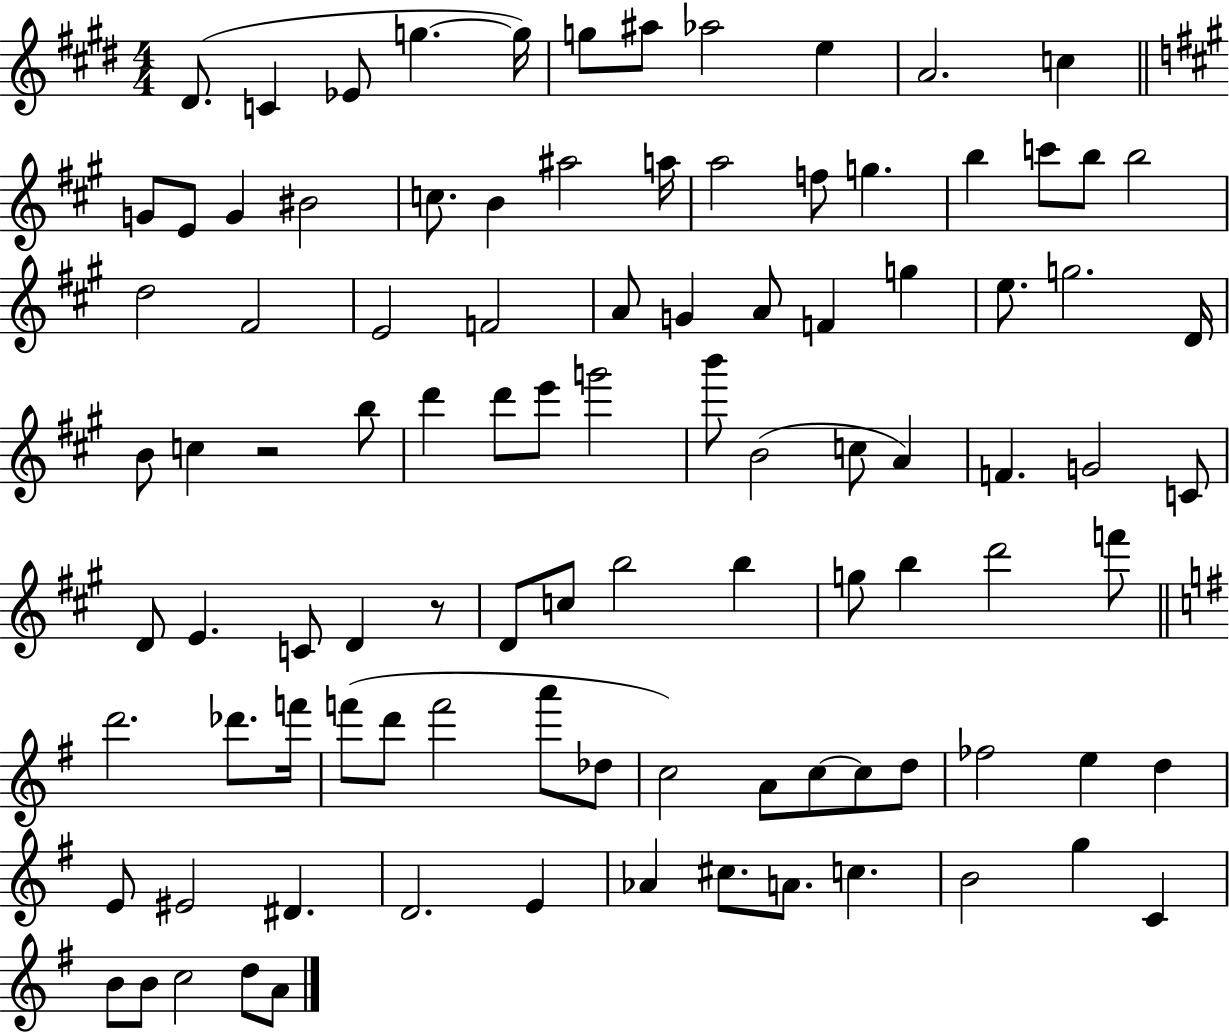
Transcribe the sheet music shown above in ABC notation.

X:1
T:
M:4/4
L:1/8
K:E
(D3/2 =C2 _E =g3- =g/2) | =g ^a _a4 e2 | A6 =c2 ||
K:A
=G E =G2 ^B4 | =c3/2 B2 ^a4 =a/2 | a4 =f =g3 | b2 =c' b b4 |
d4 F4 | E4 =F4 | A =G2 A =F2 =g2 | e3/2 =g6 D/2 |
B =c2 z4 b | d'2 d' e' =g'4 | b' (B4 =c A2) | =F3 =G4 =C |
D E3 =C D2 z | D =c b4 b2 | =g b2 d'4 =f' ||
K:Em
d'6 _d'3/2 =f'/2 | (=f' d' =f'4 a' _d | c4) A c- c d | _f4 e2 d2 |
E ^E4 ^D3 | D6 E2 | _A2 ^c3/2 =A3/2 =c3 | B4 g2 C2 |
B B c4 d A |]